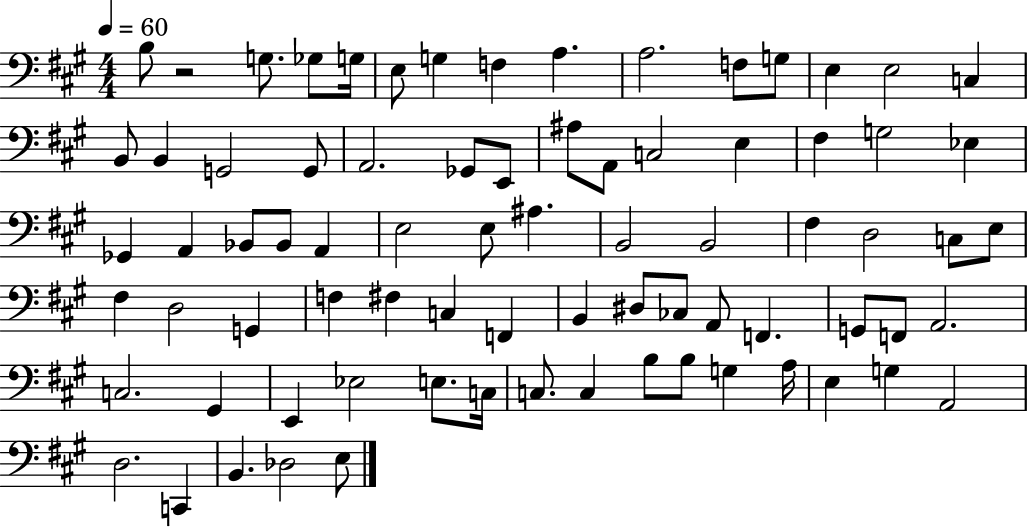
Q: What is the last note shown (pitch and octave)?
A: E3